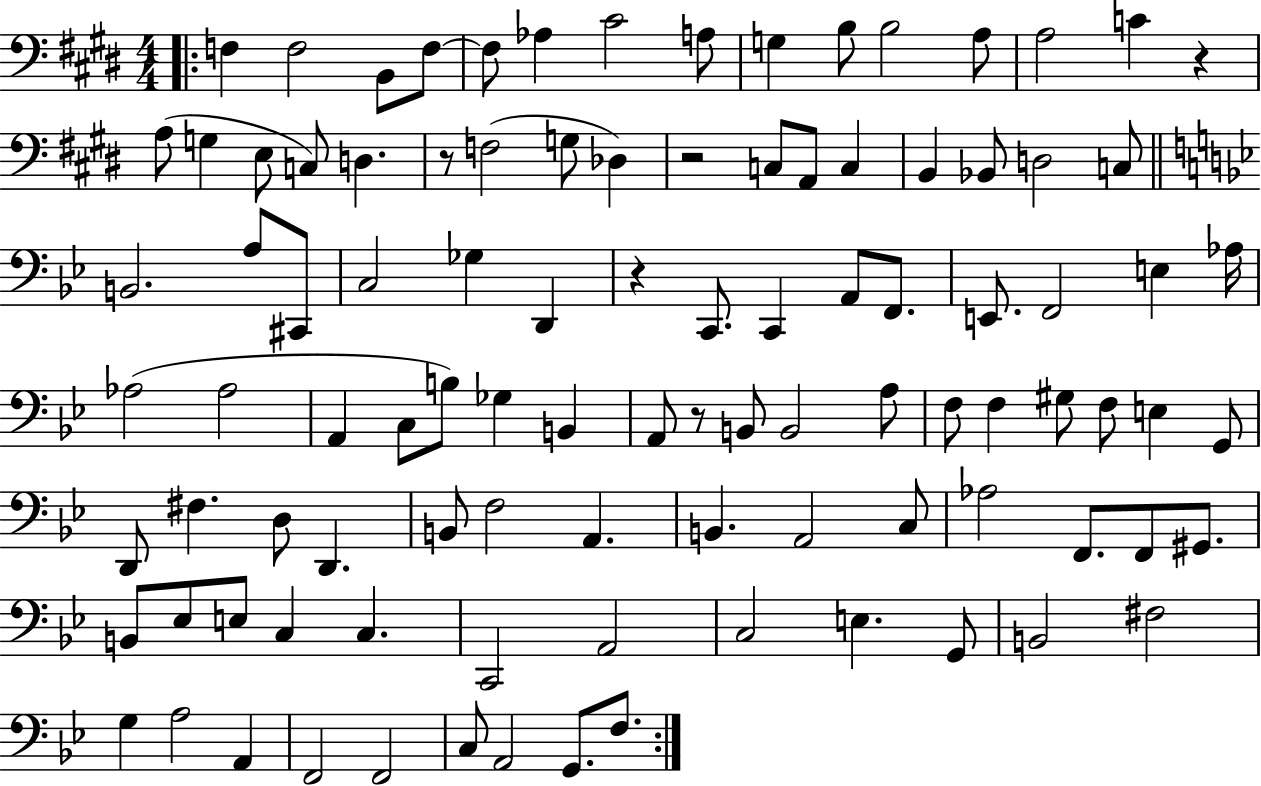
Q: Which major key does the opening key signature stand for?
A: E major